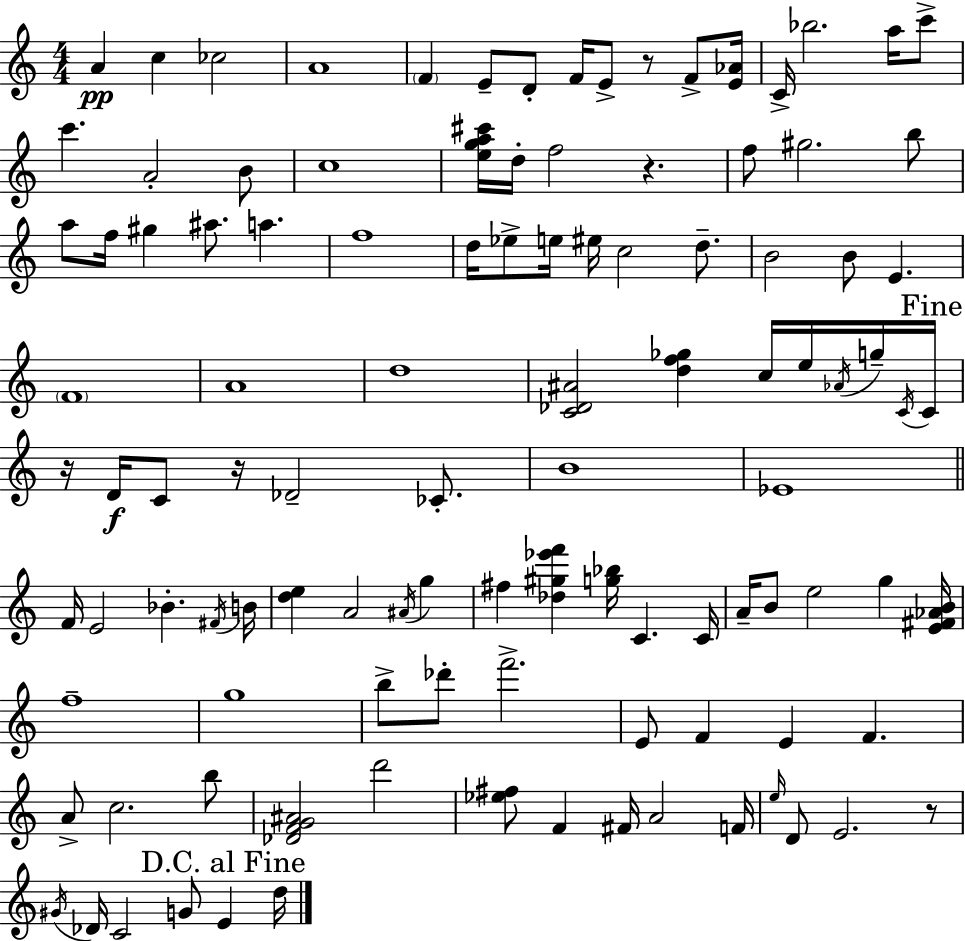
X:1
T:
M:4/4
L:1/8
K:Am
!pp!A2 c2 _c4 | A8 | F2 !tenuto!E .D F/2 !accent!E z !accent!F [E_A]/2 | !accent!C/2 _b6 a/2 !accent!c' |
c'3 .A4 B | c8 | [ega^c']/2 .d/2 f4 z3 | f ^g6 b |
a f/2 ^g2 ^a3/2 =a3 | f8 | d/2 !accent!_e =e/2 ^e/2 c4 !tenuto!d3/2 | B4 B E3 |
F8 | A8 | d8 | [C_D^A]4 [=df_g]2 c/2 e/2 {/_A/2} !tenuto!=g/2 {/C/2} C/2 "^Fine"|
z/2 !f!D/2 C z/2 !tenuto!_D4 ._C3/2 | B8 | _E8 ||
K:C
F/2 E4 ._B3 {/^F/2} =B/2 | [de]2 A4 {/^A/2} g2 | ^f2 [_d^g_e'=f']2 [=g_b]/2 C3 C/2 | !tenuto!A/2 B e4 g2 [E^F_AB]/2 |
!tenuto!f8 | g8 | !accent!b ._d' !accent!f'6 | E F2 E2 F3 |
!accent!A c6 b | [_DFG^A]4 =d'4 | [_e^f] =F2 ^F/2 A4 =F/2 | {e/2} D E6 z |
{/^G/2} _D/2 C4 =G E2 =d/2 "^D.C. al Fine"|]